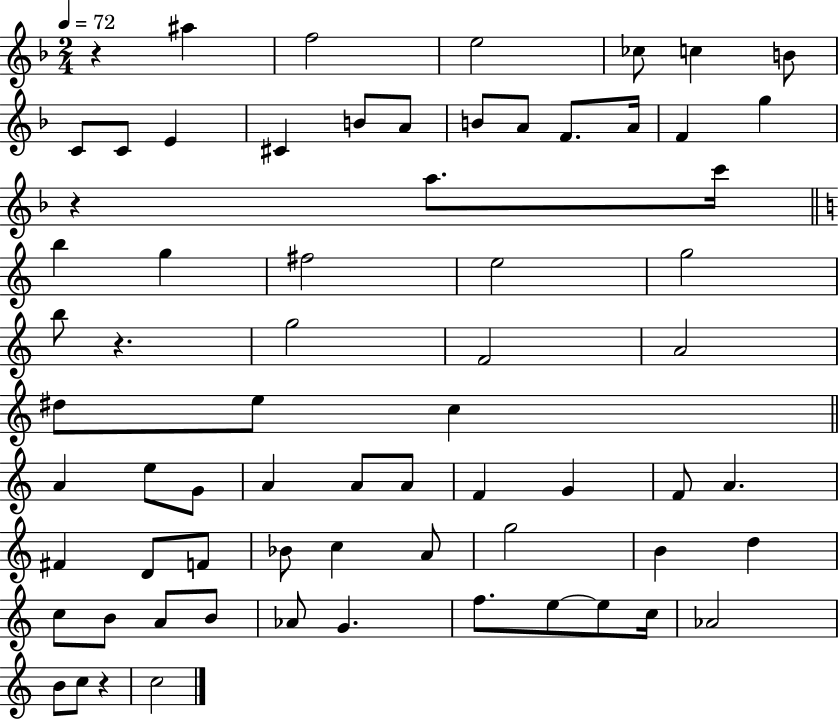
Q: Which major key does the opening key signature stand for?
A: F major